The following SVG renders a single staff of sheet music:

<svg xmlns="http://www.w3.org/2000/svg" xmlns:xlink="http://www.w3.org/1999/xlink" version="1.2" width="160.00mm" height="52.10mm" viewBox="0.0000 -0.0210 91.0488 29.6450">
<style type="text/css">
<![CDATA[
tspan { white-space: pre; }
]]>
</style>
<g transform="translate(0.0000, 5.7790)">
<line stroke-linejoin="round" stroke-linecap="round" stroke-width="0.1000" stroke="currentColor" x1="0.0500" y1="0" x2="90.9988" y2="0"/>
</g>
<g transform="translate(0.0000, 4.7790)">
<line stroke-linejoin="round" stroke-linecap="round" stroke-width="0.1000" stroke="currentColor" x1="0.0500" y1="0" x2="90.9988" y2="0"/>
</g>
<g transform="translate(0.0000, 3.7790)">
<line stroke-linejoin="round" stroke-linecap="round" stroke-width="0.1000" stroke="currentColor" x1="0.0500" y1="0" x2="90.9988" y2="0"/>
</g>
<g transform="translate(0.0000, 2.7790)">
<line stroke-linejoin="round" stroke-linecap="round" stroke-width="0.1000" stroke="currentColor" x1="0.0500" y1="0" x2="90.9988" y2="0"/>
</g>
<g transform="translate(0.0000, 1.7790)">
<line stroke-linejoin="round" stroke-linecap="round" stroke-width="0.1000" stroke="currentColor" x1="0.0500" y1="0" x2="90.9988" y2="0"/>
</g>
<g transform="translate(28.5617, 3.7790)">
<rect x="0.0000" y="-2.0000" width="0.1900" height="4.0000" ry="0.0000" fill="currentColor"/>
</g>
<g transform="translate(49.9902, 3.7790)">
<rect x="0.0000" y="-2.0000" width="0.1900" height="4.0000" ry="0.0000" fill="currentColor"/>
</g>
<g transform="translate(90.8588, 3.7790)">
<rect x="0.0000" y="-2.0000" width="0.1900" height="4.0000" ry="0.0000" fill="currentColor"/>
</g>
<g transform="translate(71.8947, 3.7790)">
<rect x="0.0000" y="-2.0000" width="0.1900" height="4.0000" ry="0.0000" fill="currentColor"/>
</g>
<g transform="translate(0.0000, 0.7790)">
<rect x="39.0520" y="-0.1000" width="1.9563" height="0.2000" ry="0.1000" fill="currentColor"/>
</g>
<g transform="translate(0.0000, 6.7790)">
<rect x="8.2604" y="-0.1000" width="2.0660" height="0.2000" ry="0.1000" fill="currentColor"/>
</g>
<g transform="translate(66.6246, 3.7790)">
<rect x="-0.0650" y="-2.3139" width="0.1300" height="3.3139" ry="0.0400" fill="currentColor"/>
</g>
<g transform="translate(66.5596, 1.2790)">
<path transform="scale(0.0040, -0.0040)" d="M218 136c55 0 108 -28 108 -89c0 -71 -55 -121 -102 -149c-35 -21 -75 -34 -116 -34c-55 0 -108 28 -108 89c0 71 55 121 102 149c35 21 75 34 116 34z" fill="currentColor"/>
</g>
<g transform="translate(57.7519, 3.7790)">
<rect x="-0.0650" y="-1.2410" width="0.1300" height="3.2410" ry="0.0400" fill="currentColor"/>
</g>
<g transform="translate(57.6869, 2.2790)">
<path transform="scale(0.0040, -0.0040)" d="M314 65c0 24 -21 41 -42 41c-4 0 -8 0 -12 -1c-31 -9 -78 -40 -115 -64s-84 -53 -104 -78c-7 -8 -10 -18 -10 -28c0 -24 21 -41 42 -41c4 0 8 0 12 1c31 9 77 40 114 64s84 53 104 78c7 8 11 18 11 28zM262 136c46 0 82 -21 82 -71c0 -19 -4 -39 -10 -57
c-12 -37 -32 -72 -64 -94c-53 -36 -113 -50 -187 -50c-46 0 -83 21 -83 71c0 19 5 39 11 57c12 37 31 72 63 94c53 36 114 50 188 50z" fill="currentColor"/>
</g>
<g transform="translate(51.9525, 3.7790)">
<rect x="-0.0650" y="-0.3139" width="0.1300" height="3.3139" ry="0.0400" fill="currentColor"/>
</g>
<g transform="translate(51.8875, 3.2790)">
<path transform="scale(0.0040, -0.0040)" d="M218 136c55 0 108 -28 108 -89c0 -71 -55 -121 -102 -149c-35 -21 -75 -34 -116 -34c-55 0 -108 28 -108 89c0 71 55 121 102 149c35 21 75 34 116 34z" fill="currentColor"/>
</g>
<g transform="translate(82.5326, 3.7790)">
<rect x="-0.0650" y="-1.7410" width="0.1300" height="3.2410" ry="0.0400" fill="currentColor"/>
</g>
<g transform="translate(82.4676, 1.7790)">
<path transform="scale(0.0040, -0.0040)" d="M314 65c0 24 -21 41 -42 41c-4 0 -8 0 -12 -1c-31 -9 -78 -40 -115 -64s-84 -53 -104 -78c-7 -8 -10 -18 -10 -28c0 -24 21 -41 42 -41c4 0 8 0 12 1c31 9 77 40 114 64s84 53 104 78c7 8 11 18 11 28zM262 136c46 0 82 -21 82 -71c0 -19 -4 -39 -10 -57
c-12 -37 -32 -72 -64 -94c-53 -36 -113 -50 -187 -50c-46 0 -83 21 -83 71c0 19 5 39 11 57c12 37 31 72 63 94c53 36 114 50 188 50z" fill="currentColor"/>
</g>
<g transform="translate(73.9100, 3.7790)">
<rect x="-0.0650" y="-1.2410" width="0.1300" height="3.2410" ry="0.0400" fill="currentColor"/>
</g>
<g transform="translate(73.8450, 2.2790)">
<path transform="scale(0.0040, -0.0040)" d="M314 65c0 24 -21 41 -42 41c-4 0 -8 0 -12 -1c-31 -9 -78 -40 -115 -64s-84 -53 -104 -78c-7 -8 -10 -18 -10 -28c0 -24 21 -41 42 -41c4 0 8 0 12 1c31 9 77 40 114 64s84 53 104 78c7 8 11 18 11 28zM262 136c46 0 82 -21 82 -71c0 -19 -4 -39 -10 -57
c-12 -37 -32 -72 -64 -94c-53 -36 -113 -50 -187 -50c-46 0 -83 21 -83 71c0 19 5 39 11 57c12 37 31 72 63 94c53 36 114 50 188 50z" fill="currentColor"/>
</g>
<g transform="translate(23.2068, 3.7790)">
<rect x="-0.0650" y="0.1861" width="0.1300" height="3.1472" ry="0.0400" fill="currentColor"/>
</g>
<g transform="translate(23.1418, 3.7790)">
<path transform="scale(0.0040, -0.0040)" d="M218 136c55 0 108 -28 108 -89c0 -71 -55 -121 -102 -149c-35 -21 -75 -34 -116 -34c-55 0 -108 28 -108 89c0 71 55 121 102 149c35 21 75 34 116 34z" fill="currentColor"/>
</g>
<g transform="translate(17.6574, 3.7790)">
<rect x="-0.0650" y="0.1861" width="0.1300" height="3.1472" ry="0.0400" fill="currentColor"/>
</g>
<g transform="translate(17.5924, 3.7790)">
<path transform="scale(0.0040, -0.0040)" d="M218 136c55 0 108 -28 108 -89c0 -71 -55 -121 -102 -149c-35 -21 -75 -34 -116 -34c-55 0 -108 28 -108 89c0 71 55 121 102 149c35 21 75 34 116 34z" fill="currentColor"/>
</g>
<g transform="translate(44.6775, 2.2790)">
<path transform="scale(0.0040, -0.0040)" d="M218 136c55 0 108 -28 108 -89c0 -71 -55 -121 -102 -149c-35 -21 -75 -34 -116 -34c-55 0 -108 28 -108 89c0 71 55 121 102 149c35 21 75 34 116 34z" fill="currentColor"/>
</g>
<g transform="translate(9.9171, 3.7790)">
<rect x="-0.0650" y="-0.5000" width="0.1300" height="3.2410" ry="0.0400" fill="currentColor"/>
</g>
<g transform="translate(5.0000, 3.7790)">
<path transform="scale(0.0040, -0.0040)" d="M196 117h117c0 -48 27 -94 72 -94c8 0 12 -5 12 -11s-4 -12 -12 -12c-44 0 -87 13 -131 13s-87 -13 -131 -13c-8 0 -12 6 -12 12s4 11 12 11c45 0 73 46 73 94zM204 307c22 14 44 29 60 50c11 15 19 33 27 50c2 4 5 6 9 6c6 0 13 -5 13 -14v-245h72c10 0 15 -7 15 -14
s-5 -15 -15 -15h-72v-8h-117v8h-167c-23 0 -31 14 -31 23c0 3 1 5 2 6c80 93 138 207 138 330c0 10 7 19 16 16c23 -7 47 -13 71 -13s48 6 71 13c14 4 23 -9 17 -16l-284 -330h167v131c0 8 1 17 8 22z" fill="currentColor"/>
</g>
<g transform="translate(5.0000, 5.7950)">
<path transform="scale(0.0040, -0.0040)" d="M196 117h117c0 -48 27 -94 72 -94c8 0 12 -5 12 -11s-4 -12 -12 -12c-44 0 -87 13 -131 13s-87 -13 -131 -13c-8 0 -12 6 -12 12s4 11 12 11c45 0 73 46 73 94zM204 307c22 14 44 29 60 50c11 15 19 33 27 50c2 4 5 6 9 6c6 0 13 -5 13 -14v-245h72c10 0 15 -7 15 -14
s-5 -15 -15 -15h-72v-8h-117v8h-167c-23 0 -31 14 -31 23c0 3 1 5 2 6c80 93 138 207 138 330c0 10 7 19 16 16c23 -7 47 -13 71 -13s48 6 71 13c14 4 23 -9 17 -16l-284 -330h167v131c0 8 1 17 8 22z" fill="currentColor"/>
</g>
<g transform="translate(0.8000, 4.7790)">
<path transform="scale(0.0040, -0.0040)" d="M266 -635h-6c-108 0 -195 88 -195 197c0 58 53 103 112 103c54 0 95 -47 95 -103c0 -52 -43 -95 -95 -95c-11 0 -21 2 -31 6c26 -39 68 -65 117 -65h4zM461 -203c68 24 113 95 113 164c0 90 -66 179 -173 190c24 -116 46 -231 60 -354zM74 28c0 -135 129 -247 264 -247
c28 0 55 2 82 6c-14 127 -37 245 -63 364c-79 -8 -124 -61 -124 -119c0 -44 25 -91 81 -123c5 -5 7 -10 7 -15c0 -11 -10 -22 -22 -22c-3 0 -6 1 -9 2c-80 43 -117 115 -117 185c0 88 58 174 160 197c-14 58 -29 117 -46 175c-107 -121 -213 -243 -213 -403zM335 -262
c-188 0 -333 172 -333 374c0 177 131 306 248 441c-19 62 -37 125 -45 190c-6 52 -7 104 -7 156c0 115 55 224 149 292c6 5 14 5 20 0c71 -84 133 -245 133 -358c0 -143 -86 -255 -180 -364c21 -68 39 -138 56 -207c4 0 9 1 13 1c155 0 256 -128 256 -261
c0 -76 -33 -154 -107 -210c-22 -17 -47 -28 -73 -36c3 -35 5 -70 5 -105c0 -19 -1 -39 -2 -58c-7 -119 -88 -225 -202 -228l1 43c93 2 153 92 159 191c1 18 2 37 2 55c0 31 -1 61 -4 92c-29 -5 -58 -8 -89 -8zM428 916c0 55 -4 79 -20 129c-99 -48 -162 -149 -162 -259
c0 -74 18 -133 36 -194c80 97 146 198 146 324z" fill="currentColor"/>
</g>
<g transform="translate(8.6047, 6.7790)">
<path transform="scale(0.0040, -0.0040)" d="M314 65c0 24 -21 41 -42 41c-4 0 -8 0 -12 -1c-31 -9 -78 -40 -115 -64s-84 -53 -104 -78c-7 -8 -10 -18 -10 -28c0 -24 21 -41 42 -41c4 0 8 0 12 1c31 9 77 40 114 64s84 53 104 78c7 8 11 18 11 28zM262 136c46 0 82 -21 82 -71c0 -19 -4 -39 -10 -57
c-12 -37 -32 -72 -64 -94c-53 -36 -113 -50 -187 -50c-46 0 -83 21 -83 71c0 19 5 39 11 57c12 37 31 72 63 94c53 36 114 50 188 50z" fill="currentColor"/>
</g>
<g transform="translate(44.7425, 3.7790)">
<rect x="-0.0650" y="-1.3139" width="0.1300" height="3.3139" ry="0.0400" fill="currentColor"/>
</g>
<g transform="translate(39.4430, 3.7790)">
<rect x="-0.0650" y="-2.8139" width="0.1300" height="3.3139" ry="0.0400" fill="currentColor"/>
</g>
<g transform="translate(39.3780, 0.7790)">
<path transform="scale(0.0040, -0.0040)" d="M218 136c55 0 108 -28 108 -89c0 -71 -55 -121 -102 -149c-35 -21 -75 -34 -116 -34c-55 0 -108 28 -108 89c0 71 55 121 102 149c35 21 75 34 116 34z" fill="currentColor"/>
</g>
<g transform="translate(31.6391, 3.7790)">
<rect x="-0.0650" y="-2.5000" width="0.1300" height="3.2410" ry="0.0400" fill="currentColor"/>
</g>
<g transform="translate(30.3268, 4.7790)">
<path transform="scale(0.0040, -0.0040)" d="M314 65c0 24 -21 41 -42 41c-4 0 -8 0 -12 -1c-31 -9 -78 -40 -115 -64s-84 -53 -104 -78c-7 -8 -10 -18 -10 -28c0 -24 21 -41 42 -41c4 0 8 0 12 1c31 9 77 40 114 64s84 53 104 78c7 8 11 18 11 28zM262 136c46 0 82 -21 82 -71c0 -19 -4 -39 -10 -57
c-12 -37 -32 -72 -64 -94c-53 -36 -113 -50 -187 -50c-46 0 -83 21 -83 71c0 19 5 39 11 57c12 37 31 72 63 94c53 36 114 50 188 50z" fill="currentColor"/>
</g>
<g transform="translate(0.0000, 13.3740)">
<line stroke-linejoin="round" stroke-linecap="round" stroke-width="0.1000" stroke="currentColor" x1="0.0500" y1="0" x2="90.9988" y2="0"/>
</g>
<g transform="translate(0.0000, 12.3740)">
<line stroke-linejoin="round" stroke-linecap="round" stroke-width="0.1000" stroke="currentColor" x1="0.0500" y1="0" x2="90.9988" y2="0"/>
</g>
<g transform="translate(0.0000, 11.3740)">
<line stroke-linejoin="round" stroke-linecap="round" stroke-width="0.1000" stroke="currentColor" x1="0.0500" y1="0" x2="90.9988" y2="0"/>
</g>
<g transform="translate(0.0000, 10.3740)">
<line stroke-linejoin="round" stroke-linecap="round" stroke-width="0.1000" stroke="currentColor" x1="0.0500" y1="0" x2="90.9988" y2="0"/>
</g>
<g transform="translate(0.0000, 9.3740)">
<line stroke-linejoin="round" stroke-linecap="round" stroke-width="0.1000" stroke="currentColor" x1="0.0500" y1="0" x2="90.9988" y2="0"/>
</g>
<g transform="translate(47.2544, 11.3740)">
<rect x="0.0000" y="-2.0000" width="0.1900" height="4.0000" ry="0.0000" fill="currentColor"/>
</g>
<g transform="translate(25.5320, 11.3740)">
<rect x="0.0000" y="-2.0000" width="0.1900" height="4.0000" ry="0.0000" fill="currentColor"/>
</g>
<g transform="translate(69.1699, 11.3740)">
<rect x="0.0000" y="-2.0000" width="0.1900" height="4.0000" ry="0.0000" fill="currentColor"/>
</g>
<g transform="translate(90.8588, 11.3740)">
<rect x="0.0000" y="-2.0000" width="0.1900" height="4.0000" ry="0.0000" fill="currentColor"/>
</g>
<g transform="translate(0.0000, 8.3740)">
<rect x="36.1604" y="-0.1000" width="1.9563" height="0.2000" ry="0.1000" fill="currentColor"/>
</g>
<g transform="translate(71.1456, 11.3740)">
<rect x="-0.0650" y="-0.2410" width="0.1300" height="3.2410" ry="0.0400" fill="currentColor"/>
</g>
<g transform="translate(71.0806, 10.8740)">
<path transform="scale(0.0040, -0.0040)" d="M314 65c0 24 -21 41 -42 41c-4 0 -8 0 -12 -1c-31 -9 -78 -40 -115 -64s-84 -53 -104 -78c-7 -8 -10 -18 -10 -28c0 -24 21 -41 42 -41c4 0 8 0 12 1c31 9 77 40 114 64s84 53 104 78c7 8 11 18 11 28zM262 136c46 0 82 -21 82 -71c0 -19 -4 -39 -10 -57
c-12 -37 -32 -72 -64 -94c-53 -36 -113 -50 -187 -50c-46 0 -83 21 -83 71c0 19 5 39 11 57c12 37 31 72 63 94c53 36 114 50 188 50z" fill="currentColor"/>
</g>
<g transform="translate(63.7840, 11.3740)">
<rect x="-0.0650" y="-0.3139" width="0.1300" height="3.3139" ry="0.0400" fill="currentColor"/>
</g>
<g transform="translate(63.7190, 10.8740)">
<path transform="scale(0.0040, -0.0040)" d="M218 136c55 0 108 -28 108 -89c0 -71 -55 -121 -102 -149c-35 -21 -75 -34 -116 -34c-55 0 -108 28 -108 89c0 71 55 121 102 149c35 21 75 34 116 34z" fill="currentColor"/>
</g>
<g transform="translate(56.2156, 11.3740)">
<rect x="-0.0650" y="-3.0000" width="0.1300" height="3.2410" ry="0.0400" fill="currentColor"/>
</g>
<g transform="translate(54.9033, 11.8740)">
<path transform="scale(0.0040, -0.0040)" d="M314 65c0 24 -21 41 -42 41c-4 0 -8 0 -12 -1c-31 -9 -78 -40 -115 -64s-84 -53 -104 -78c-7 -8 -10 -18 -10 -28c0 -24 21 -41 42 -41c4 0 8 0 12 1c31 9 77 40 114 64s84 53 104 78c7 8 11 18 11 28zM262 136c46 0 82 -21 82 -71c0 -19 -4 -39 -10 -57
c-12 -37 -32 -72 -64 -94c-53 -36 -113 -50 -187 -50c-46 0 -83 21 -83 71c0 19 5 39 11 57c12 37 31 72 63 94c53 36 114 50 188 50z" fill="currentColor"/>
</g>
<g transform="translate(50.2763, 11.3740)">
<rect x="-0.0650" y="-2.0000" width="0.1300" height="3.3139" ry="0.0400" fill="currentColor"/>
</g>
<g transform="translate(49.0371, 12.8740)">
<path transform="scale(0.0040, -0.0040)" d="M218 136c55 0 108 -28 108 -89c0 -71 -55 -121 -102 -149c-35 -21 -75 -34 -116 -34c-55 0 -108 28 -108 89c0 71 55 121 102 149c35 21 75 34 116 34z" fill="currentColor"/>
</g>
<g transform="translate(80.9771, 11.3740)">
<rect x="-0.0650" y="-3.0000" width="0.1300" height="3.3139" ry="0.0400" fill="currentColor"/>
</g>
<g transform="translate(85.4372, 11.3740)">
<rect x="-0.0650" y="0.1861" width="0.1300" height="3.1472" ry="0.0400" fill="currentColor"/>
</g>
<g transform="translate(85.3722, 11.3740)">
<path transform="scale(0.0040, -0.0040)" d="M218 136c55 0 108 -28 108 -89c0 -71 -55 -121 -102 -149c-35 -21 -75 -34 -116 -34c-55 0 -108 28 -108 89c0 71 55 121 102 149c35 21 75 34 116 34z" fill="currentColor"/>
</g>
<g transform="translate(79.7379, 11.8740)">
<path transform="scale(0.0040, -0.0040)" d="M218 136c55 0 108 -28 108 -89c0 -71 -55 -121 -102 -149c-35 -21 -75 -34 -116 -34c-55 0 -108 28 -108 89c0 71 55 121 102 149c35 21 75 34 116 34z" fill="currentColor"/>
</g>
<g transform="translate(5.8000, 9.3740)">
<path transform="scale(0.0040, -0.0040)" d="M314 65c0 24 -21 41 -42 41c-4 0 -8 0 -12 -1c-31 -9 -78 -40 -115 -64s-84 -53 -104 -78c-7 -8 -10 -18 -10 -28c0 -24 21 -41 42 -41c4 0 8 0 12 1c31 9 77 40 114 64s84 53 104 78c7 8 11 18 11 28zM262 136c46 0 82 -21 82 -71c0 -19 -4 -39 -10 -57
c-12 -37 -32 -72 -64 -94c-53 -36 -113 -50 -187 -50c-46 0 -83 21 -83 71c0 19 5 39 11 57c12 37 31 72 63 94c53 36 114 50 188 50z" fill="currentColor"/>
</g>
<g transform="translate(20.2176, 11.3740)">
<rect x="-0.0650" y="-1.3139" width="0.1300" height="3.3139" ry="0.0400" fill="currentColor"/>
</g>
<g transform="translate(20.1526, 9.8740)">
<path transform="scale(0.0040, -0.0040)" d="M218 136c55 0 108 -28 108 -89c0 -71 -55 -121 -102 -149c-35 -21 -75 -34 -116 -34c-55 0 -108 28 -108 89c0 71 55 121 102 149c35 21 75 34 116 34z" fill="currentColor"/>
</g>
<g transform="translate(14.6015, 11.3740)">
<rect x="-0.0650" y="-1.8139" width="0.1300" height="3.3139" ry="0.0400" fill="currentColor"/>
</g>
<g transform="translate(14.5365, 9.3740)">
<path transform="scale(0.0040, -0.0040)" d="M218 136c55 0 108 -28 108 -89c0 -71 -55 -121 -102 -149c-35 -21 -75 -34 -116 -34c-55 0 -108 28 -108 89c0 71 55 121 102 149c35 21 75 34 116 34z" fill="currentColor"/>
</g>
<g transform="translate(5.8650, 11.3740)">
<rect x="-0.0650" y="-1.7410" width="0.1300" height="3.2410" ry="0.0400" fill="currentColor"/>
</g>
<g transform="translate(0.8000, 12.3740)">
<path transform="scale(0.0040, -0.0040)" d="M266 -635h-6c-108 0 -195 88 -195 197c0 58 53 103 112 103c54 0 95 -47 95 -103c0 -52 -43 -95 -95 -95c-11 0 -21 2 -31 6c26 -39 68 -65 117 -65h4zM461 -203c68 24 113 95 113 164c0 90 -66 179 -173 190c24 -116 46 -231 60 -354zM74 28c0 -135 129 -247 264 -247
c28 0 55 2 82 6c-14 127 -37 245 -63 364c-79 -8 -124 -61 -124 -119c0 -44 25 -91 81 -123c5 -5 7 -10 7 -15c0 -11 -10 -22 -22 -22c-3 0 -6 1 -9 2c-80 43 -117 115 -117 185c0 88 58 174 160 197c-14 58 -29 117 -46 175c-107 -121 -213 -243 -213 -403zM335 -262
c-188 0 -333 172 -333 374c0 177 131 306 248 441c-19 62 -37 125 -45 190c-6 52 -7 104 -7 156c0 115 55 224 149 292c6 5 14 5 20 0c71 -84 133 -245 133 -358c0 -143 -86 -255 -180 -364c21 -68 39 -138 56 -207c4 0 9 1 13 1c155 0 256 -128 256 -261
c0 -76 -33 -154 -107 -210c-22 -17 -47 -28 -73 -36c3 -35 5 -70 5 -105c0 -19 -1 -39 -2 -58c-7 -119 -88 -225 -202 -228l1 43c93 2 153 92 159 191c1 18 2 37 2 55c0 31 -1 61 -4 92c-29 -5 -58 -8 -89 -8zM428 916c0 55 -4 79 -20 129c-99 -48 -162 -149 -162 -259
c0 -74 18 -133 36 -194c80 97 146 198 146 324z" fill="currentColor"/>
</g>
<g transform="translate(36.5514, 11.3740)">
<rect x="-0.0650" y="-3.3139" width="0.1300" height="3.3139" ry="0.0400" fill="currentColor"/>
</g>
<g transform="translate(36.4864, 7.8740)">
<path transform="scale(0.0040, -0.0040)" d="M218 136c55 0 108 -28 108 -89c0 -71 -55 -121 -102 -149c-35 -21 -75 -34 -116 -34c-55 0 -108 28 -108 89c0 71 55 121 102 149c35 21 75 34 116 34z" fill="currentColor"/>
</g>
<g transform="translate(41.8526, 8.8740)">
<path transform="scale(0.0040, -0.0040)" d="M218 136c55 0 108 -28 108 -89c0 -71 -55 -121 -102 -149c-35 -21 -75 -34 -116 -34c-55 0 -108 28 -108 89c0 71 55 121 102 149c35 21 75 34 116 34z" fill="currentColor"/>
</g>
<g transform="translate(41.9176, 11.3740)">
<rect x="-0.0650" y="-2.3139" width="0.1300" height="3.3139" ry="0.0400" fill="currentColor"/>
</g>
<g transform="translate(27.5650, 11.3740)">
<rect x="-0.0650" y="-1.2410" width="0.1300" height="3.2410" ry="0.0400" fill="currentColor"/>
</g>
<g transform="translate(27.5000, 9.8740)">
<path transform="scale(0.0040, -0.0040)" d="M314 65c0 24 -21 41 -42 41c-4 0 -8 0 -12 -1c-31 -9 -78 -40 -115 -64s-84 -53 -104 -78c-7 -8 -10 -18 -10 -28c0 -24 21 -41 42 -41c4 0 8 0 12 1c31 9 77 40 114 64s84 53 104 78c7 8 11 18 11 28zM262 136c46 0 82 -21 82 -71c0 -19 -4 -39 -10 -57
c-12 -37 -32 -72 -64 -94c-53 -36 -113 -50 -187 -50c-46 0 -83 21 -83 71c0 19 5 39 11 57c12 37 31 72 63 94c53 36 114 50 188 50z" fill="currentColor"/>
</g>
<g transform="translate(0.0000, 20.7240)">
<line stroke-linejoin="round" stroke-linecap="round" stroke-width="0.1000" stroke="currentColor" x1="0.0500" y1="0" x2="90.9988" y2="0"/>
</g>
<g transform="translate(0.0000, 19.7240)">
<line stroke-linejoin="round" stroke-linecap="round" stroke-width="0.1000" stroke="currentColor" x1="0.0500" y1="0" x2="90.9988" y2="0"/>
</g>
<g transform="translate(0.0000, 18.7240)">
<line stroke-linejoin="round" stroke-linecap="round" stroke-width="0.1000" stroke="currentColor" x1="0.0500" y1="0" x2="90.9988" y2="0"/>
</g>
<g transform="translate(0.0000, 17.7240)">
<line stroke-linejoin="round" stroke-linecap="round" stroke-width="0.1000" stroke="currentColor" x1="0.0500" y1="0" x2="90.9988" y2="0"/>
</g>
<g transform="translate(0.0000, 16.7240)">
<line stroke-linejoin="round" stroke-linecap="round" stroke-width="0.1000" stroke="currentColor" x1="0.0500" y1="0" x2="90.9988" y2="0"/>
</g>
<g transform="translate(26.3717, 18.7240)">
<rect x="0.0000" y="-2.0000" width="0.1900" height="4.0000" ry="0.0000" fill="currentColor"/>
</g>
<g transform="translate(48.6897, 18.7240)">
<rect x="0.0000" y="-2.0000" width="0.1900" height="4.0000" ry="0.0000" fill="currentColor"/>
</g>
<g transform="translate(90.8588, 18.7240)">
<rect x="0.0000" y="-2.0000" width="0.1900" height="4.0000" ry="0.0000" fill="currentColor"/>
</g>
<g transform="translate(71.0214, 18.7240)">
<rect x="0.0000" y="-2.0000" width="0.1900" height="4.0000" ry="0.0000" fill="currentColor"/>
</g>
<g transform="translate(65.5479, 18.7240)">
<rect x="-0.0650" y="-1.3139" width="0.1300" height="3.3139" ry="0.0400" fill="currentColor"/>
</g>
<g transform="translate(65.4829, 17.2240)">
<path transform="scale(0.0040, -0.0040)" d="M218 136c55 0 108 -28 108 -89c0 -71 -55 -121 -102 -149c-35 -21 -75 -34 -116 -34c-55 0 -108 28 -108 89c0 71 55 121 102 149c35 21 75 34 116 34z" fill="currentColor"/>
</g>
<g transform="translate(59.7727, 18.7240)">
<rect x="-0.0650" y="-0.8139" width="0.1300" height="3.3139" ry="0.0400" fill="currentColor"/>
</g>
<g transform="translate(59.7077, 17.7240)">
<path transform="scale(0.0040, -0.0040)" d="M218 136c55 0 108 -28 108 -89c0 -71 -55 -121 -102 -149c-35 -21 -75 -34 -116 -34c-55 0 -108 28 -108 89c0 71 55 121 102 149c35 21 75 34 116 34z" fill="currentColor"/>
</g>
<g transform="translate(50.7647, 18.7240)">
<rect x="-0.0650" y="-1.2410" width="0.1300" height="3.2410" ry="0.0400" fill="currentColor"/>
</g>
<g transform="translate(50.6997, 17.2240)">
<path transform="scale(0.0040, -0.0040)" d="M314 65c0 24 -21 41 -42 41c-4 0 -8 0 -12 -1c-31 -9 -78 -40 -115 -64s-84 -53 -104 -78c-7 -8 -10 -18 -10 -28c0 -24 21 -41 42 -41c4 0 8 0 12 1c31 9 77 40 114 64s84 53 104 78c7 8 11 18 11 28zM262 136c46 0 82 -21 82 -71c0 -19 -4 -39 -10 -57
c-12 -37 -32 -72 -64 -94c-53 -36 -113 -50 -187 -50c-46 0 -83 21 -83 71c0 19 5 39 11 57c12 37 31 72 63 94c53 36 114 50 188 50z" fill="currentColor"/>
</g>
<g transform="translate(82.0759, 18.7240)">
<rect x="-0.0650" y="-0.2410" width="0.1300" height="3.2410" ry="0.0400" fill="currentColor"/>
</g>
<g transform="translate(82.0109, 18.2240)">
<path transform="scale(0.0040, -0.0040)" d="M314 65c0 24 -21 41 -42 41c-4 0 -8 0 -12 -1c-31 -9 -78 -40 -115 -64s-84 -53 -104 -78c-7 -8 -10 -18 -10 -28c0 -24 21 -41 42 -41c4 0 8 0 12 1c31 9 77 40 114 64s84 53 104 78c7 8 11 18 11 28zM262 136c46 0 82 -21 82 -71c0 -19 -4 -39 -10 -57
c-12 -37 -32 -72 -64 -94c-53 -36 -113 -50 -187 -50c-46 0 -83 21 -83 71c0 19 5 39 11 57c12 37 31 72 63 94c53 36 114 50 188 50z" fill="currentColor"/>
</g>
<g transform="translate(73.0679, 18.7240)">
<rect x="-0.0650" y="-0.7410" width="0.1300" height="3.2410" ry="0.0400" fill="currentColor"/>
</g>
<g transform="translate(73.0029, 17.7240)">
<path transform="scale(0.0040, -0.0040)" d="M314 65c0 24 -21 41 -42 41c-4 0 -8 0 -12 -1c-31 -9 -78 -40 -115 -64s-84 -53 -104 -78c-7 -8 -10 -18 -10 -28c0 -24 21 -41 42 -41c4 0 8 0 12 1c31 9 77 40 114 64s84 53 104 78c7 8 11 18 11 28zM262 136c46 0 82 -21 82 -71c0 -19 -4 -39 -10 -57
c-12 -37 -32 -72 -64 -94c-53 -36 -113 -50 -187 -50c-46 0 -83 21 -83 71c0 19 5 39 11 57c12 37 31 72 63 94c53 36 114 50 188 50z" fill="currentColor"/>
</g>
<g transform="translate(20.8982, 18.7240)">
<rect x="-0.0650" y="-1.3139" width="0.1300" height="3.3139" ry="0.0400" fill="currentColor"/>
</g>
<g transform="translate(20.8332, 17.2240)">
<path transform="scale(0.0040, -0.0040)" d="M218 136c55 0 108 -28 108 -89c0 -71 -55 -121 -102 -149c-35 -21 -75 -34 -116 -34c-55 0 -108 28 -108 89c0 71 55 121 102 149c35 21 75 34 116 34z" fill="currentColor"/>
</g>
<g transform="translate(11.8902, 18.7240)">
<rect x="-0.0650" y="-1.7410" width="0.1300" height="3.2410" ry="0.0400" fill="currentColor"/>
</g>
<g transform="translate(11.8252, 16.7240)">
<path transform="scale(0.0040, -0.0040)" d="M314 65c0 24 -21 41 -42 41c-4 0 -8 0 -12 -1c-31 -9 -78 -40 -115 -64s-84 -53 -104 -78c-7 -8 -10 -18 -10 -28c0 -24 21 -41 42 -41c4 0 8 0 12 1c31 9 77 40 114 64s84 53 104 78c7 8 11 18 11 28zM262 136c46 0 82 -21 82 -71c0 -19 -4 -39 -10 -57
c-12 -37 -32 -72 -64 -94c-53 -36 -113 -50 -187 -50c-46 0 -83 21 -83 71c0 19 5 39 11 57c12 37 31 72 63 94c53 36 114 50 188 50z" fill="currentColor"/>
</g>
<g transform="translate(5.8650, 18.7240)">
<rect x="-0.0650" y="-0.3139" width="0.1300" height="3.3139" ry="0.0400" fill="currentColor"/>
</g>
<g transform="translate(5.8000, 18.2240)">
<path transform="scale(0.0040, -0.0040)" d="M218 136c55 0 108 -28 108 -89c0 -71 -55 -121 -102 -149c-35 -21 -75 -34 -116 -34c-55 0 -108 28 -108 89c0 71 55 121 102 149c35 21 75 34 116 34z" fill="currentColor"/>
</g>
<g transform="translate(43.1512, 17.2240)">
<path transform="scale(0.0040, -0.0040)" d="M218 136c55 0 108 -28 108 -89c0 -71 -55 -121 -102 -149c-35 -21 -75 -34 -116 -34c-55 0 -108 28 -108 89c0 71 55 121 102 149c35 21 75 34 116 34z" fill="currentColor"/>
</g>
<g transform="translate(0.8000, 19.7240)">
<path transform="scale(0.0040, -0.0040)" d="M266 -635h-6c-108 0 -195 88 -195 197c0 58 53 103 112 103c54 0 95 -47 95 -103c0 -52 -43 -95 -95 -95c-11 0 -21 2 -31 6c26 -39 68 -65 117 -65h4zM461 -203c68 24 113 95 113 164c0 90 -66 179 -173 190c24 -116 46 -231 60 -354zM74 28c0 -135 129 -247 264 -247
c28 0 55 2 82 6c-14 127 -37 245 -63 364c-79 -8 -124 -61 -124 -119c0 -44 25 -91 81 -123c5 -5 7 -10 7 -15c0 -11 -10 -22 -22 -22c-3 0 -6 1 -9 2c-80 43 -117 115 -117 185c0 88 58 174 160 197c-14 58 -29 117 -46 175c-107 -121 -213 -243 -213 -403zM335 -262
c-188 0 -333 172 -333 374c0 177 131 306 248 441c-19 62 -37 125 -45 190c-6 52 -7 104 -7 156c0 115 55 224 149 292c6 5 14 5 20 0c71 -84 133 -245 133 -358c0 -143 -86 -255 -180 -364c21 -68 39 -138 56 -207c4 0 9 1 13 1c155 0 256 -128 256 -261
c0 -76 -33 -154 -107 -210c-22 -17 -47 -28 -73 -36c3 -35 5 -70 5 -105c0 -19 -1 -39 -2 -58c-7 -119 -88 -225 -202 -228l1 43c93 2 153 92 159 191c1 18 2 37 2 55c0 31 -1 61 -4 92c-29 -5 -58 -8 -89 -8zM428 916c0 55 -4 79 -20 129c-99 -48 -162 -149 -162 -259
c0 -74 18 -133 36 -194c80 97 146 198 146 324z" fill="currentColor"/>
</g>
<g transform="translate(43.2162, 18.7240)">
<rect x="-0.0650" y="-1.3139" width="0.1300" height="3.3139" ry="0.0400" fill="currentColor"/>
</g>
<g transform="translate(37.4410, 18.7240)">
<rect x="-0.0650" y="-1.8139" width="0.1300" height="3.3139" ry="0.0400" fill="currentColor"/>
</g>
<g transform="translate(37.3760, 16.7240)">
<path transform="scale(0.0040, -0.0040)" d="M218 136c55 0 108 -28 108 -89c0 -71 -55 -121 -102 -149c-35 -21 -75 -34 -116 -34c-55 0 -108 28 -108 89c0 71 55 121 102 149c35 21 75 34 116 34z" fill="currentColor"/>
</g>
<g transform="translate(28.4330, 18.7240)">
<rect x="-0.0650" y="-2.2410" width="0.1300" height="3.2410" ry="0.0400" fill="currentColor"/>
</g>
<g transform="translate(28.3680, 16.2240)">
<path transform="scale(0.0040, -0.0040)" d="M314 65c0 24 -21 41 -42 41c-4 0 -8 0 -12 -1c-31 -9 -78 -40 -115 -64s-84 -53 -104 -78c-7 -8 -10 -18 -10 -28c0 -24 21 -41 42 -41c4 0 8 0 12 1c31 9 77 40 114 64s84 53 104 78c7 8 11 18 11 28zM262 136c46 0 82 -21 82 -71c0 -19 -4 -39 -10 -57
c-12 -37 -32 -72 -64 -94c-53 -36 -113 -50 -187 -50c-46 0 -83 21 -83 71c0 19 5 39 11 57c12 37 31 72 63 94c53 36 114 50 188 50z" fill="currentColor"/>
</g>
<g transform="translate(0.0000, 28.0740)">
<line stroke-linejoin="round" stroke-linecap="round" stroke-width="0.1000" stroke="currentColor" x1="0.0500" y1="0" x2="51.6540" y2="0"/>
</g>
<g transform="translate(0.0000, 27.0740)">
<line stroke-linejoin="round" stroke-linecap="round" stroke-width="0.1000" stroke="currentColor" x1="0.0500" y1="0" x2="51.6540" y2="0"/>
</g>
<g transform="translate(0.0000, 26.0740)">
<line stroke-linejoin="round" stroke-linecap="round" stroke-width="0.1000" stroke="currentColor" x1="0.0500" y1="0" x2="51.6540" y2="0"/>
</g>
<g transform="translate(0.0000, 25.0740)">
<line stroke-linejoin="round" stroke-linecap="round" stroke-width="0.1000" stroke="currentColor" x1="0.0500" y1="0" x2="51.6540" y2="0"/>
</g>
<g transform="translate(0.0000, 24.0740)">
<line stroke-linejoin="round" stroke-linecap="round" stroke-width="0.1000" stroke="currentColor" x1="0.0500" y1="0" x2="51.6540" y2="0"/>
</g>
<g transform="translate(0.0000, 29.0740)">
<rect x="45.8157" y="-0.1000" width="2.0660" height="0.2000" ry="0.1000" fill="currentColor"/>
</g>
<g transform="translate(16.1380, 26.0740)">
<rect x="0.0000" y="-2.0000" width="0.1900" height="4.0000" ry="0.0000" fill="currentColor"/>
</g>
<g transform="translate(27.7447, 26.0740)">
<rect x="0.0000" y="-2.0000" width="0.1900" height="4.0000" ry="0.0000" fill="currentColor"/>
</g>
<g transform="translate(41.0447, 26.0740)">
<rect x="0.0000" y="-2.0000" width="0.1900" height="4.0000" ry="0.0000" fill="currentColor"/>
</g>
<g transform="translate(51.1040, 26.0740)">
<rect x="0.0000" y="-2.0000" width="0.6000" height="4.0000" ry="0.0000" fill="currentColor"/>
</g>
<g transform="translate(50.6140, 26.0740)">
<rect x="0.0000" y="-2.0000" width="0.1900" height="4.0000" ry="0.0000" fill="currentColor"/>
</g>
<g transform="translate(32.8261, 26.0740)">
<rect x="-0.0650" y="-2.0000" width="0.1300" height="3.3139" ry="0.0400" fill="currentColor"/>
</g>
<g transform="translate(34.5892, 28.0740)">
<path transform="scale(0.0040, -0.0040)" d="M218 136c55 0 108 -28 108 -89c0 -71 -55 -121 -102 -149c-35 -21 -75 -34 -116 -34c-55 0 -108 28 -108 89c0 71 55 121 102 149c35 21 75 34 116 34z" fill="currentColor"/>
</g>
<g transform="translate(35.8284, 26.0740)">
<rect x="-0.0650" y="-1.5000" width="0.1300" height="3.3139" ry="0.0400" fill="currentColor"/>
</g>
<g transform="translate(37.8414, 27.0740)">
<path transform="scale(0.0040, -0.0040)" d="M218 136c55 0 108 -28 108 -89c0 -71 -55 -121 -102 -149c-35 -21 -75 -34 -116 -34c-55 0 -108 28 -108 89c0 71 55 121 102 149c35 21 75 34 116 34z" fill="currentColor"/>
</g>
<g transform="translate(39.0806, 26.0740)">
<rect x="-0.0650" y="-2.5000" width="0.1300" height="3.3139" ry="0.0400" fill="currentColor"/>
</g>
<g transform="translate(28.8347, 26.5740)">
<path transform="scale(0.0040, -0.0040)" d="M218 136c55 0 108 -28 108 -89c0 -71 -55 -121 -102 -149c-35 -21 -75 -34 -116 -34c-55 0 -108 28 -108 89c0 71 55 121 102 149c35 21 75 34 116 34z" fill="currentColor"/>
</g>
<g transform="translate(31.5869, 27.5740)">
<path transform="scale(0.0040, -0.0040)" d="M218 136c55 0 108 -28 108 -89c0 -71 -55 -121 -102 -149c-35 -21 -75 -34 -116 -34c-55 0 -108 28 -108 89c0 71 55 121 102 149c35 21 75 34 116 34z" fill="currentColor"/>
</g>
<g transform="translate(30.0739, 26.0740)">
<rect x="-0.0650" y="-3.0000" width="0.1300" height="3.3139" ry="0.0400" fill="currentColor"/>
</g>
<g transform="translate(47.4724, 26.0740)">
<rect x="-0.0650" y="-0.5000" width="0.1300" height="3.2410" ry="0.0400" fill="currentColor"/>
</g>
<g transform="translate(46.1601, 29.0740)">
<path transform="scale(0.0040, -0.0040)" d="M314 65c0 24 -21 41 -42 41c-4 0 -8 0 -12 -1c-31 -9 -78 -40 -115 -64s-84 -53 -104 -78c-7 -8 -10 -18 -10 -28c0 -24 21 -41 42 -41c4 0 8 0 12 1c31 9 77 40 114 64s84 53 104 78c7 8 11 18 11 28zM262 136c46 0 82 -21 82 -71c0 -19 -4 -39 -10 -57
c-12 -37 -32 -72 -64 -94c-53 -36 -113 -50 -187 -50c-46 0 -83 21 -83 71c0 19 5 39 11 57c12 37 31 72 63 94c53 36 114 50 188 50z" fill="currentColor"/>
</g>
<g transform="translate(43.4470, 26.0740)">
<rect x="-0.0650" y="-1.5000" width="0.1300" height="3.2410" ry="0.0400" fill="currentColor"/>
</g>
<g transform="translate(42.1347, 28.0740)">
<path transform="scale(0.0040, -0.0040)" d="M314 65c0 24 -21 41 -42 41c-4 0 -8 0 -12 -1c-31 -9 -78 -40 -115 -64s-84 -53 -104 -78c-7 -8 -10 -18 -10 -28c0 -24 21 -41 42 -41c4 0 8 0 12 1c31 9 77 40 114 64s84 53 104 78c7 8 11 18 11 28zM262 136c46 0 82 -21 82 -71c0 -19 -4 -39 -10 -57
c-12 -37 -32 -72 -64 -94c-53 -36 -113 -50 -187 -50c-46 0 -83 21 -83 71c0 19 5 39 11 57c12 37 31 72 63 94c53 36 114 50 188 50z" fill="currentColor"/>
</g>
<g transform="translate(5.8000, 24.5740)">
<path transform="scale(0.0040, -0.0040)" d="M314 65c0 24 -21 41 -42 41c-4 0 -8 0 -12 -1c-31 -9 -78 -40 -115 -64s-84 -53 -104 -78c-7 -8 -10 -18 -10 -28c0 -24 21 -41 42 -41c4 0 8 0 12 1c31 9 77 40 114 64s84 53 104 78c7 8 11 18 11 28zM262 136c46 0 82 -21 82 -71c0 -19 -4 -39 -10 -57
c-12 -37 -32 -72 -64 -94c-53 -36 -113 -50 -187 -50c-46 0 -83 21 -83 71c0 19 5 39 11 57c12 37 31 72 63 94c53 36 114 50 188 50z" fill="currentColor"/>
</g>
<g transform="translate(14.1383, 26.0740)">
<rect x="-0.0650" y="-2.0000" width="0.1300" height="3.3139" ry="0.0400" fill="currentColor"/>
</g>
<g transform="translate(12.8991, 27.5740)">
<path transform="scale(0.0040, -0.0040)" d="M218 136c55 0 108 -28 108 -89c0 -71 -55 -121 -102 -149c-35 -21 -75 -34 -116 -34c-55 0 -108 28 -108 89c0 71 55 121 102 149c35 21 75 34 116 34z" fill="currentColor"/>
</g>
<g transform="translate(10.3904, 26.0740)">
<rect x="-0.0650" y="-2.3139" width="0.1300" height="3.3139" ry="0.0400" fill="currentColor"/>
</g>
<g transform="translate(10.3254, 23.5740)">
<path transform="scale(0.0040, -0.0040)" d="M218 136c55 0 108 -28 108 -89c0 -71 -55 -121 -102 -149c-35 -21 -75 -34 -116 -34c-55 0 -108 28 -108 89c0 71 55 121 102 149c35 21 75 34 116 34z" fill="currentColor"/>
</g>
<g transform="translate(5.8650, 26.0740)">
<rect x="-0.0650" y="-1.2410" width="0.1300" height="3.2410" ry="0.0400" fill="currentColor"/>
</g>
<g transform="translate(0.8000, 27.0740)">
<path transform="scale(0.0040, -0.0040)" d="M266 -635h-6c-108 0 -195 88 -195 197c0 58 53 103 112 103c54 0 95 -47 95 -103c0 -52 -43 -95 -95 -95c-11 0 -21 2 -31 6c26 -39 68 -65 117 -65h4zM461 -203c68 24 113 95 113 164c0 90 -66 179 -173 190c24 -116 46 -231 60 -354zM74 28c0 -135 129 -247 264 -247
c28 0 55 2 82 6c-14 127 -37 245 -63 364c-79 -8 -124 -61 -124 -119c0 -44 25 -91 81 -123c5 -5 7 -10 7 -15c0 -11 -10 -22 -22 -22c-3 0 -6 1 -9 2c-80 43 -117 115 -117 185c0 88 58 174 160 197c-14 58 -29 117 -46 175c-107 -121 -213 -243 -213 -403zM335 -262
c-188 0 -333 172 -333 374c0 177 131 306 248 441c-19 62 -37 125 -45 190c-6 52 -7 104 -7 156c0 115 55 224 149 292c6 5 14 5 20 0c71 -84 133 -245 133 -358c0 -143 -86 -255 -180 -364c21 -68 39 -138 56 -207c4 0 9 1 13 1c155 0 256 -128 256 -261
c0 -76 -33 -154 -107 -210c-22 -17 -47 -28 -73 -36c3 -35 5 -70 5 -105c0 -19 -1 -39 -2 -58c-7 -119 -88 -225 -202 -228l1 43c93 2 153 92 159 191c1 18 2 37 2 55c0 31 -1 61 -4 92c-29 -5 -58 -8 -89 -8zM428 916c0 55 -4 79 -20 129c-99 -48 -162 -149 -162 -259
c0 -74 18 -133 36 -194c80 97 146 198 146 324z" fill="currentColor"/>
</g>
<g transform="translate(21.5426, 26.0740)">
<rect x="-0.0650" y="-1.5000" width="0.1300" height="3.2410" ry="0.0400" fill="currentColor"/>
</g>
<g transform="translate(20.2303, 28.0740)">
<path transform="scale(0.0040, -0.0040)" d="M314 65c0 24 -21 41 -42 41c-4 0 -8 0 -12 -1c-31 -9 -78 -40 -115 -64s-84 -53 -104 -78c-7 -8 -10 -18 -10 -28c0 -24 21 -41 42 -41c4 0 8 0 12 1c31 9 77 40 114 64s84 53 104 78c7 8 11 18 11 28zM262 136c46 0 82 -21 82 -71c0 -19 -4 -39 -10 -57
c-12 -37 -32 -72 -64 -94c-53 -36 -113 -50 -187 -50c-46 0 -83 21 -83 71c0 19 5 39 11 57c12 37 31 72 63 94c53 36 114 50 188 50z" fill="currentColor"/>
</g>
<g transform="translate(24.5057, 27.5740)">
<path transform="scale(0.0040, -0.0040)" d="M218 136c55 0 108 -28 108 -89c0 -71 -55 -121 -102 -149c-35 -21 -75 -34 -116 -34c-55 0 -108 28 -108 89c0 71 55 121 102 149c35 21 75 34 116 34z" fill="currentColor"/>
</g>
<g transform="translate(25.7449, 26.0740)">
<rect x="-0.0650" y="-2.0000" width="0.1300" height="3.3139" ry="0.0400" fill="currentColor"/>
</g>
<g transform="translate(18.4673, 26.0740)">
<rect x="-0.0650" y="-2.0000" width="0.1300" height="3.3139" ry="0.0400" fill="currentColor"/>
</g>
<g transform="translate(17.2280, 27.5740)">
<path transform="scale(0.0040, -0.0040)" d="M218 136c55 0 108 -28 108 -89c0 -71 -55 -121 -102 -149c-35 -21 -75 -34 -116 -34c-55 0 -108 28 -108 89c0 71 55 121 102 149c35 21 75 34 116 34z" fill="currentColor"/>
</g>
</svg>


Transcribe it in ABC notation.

X:1
T:
M:4/4
L:1/8
K:C
C4 B2 B2 | G4 a2 e2 | c2 e4 g2 | e4 f4 |
f4 f2 e2 | e4 b2 g2 | F2 A4 c2 | c4 A2 B2 |
c2 f4 e2 | g4 f2 e2 | e4 d2 e2 | d4 c4 |
e4 g2 F2 | F2 E4 F2 | A2 F2 E2 G2 | E4 C4 |]